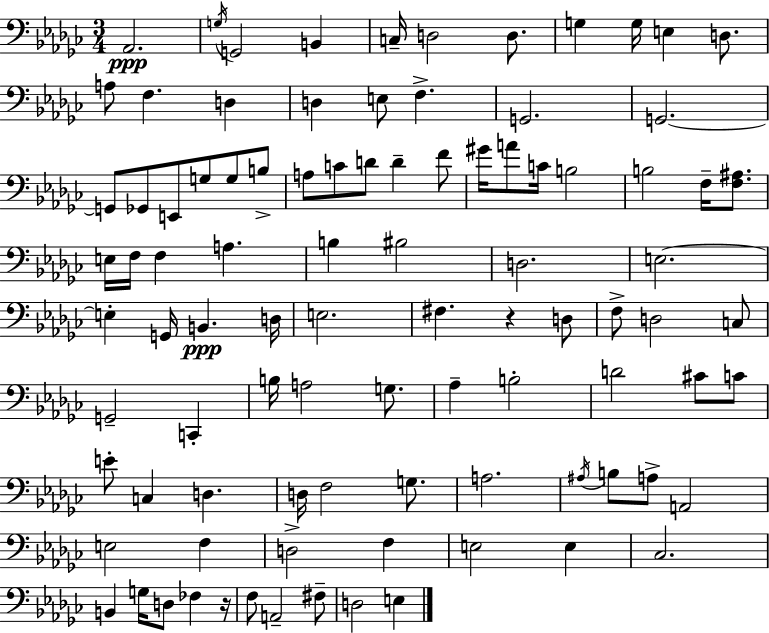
{
  \clef bass
  \numericTimeSignature
  \time 3/4
  \key ees \minor
  aes,2.\ppp | \acciaccatura { g16 } g,2 b,4 | c16-- d2 d8. | g4 g16 e4 d8. | \break a8 f4. d4 | d4 e8 f4.-> | g,2. | g,2.~ | \break g,8 ges,8 e,8 g8 g8 b8-> | a8 c'8 d'8 d'4-- f'8 | gis'16 a'8 c'16 b2 | b2 f16-- <f ais>8. | \break e16 f16 f4 a4. | b4 bis2 | d2. | e2.~ | \break e4-. g,16 b,4.\ppp d16 | e2. | fis4. r4 d8 | f8-> d2 c8 | \break g,2-- c,4-. | b16 a2 g8. | aes4-- b2-. | d'2 cis'8 c'8 | \break e'8-. c4 d4. | d16 f2 g8. | a2. | \acciaccatura { ais16 } b8 a8-> a,2 | \break e2 f4 | d2-> f4 | e2 e4 | ces2. | \break b,4 g16 d8 fes4 r16 | f8 a,2-- fis8-- | d2 e4 | \bar "|."
}